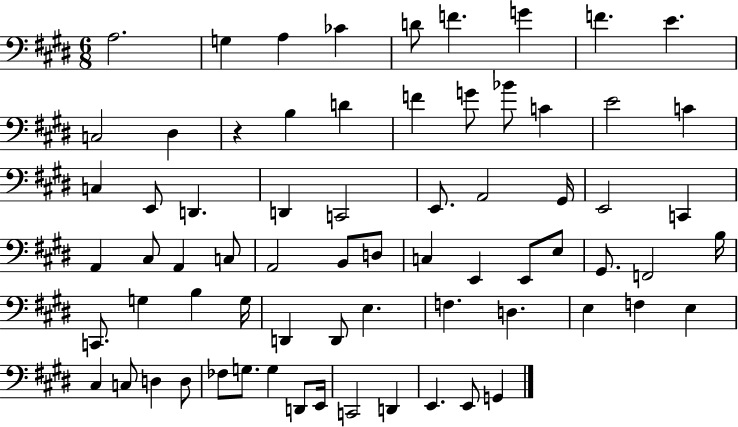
{
  \clef bass
  \numericTimeSignature
  \time 6/8
  \key e \major
  a2. | g4 a4 ces'4 | d'8 f'4. g'4 | f'4. e'4. | \break c2 dis4 | r4 b4 d'4 | f'4 g'8 bes'8 c'4 | e'2 c'4 | \break c4 e,8 d,4. | d,4 c,2 | e,8. a,2 gis,16 | e,2 c,4 | \break a,4 cis8 a,4 c8 | a,2 b,8 d8 | c4 e,4 e,8 e8 | gis,8. f,2 b16 | \break c,8. g4 b4 g16 | d,4 d,8 e4. | f4. d4. | e4 f4 e4 | \break cis4 c8 d4 d8 | fes8 g8. g4 d,8 e,16 | c,2 d,4 | e,4. e,8 g,4 | \break \bar "|."
}